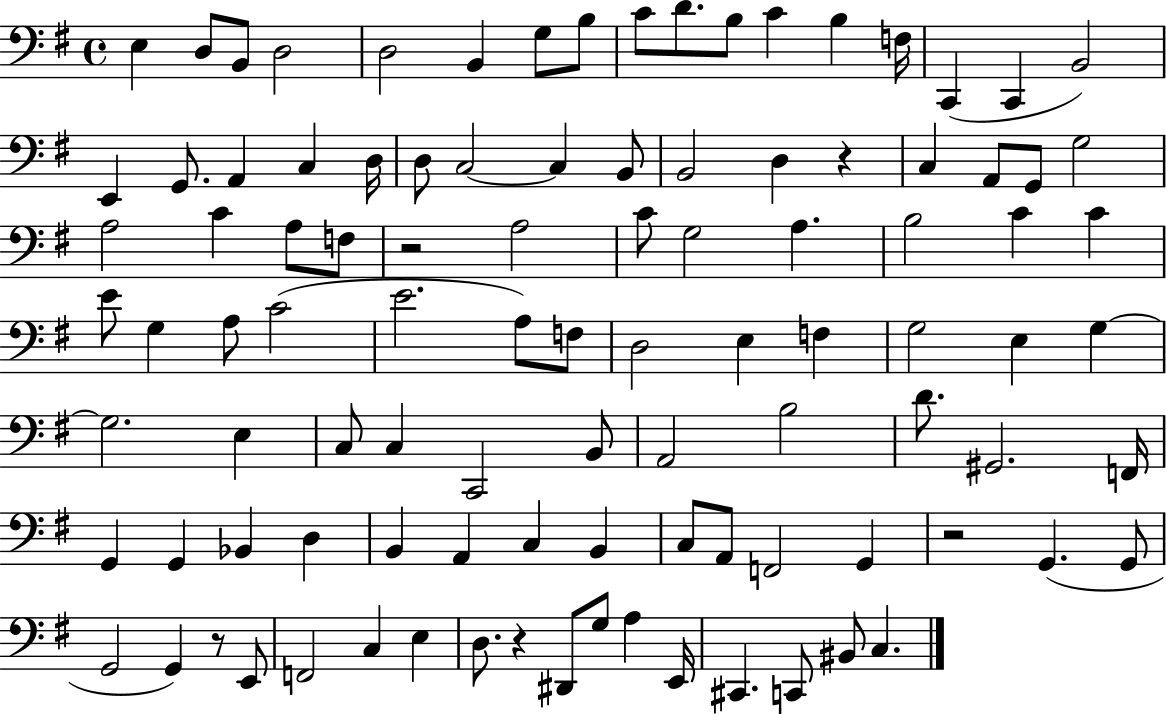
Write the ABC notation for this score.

X:1
T:
M:C
L:1/8
K:G clef=bass
E,2 D, B,, D,4 | D,4 B,,2 G, B, | C D3/2 B, C2 B,2 =F,/2 | (C,,2 C,,2 B,,4) |
E,,2 G,,3/2 A,,2 C,2 D,/2 | D, C,4- C,2 B,, | B,,4 D,2 z2 | C,2 A,, G,, G,4 |
A,4 C2 A, =F, | z4 A,4 | C G,4 A,3 | B,4 C2 C2 |
E G,2 A, (C4 | E6 A,) =F, | D,4 E,2 =F,2 | G,4 E,2 G,2- |
G,6 E,2 | C, C,2 C,,4 B,, | A,,4 B,4 | D3/2 ^G,,6 =F,,/2 |
G,,2 G,,2 _B,,2 D,2 | B,,2 A,,2 C,2 B,,2 | C, A,, =F,,4 G,,2 | z4 (G,,3 G,, |
G,,4 G,,2) z E,, | =F,,4 C,2 E,2 | D,3/2 z2 ^D,, G, A,2 E,,/2 | ^C,,3 =C,, ^B,, =C,3 |]